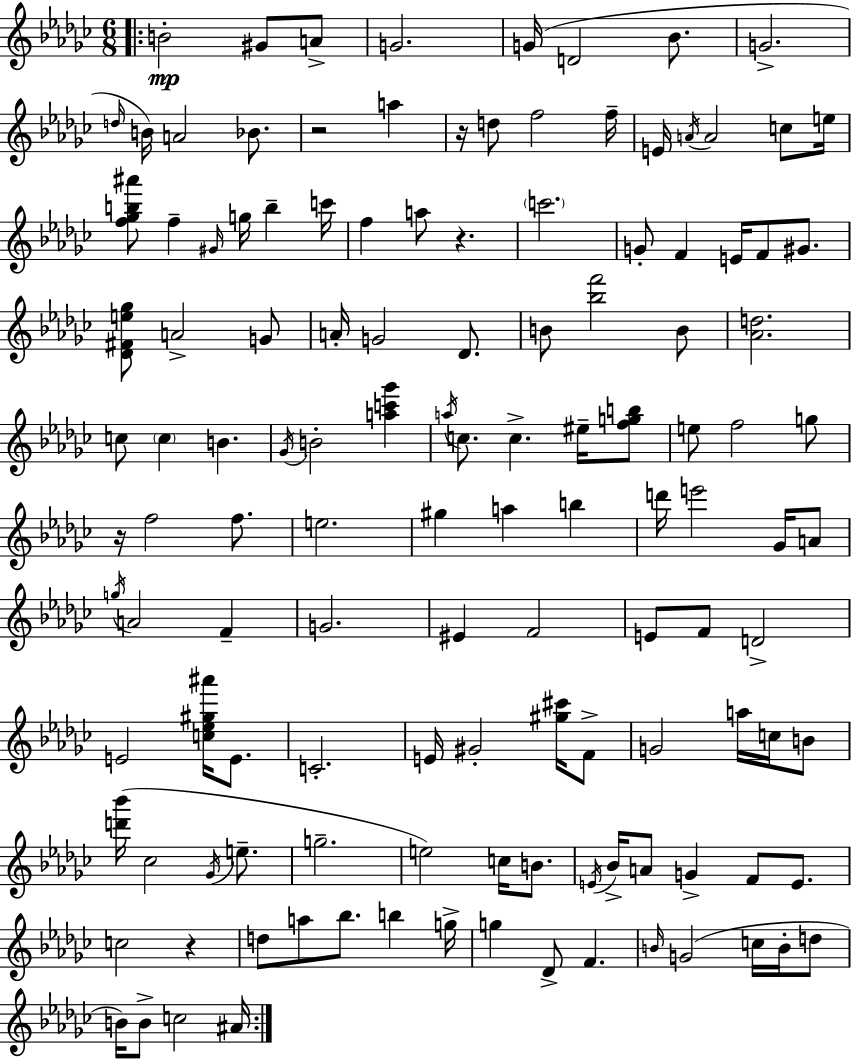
{
  \clef treble
  \numericTimeSignature
  \time 6/8
  \key ees \minor
  \repeat volta 2 { \bar ".|:" b'2-.\mp gis'8 a'8-> | g'2. | g'16( d'2 bes'8. | g'2.-> | \break \grace { d''16 } b'16) a'2 bes'8. | r2 a''4 | r16 d''8 f''2 f''16-- | e'16 \acciaccatura { a'16 } a'2 c''8 e''16 | \break <f'' ges'' b'' ais'''>8 f''4-- \grace { gis'16 } g''16 b''4-- c'''16 | f''4 a''8 r4. | \parenthesize c'''2. | g'8-. f'4 e'16 f'8 gis'8. | \break <des' fis' e'' ges''>8 a'2-> g'8 | a'16-. g'2 des'8. | b'8 <bes'' f'''>2 b'8 | <aes' d''>2. | \break c''8 \parenthesize c''4 b'4. | \acciaccatura { ges'16 } b'2-. <a'' c''' ges'''>4 | \acciaccatura { a''16 } c''8. c''4.-> eis''16-- <f'' g'' b''>8 | e''8 f''2 g''8 | \break r16 f''2 f''8. | e''2. | gis''4 a''4 b''4 | d'''16 e'''2 ges'16 a'8 | \break \acciaccatura { g''16 } a'2 f'4-- | g'2. | eis'4 f'2 | e'8 f'8 d'2-> | \break e'2 <c'' ees'' gis'' ais'''>16 e'8. | c'2.-. | e'16 gis'2-. <gis'' cis'''>16 f'8-> | g'2 a''16 c''16 b'8 | \break <d''' bes'''>16( ces''2 \acciaccatura { ges'16 } e''8.-- | g''2.-- | e''2) c''16 b'8. | \acciaccatura { e'16 } bes'16-> a'8 g'4-> f'8 e'8. | \break c''2 r4 | d''8 a''8 bes''8. b''4 g''16-> | g''4 des'8-> f'4. | \grace { b'16 } g'2( c''16 b'16-. d''8 | \break b'16) b'8-> c''2 ais'16 | }
}